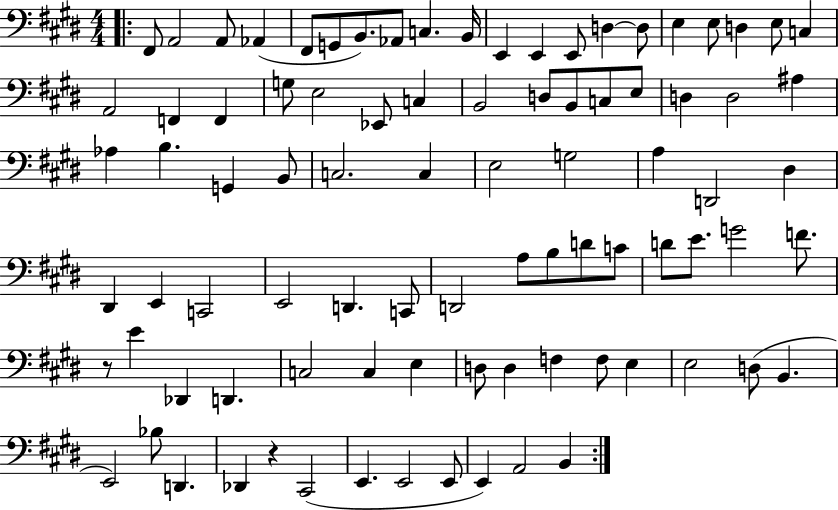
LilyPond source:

{
  \clef bass
  \numericTimeSignature
  \time 4/4
  \key e \major
  \repeat volta 2 { \bar ".|:" fis,8 a,2 a,8 aes,4( | fis,8 g,8 b,8.) aes,8 c4. b,16 | e,4 e,4 e,8 d4~ d8 | e4 e8 d4 e8 c4 | \break a,2 f,4 f,4 | g8 e2 ees,8 c4 | b,2 d8 b,8 c8 e8 | d4 d2 ais4 | \break aes4 b4. g,4 b,8 | c2. c4 | e2 g2 | a4 d,2 dis4 | \break dis,4 e,4 c,2 | e,2 d,4. c,8 | d,2 a8 b8 d'8 c'8 | d'8 e'8. g'2 f'8. | \break r8 e'4 des,4 d,4. | c2 c4 e4 | d8 d4 f4 f8 e4 | e2 d8( b,4. | \break e,2) bes8 d,4. | des,4 r4 cis,2( | e,4. e,2 e,8 | e,4) a,2 b,4 | \break }
}